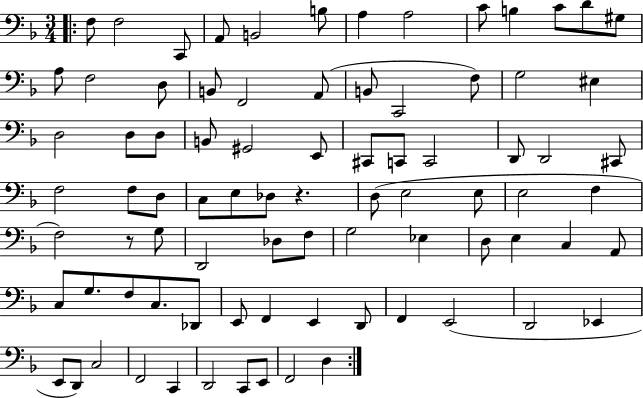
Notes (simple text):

F3/e F3/h C2/e A2/e B2/h B3/e A3/q A3/h C4/e B3/q C4/e D4/e G#3/e A3/e F3/h D3/e B2/e F2/h A2/e B2/e C2/h F3/e G3/h E#3/q D3/h D3/e D3/e B2/e G#2/h E2/e C#2/e C2/e C2/h D2/e D2/h C#2/e F3/h F3/e D3/e C3/e E3/e Db3/e R/q. D3/e E3/h E3/e E3/h F3/q F3/h R/e G3/e D2/h Db3/e F3/e G3/h Eb3/q D3/e E3/q C3/q A2/e C3/e G3/e. F3/e C3/e. Db2/e E2/e F2/q E2/q D2/e F2/q E2/h D2/h Eb2/q E2/e D2/e C3/h F2/h C2/q D2/h C2/e E2/e F2/h D3/q